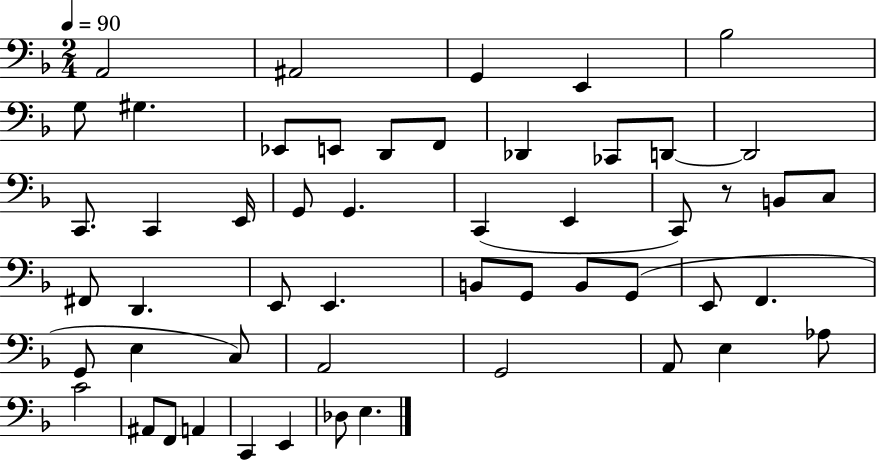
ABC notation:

X:1
T:
M:2/4
L:1/8
Q:1/4=90
K:F clef=bass
A,,4 | ^A,,4 | G,,2 E,,2 | B,4 |
G, ^G,3 | _E,, =E,, D,, F,, | _D,,2 _C,, =D,,- | D,,4 |
C,,3/2 C,,2 E,,/2 | G,, G,,3 | (C,,2 E,,2 | C,,) z =B,, C, |
^F,, D,,3 | E,, E,,3 | =B,, G,, =B,, (G,, | E,, F,,3 |
G,, E,2 C,) | A,,4 | G,,4 | A,, E,2 _A, |
C4 | ^A,, F,, =A,,2 | C,,2 E,,2 | _D, E,3 |]